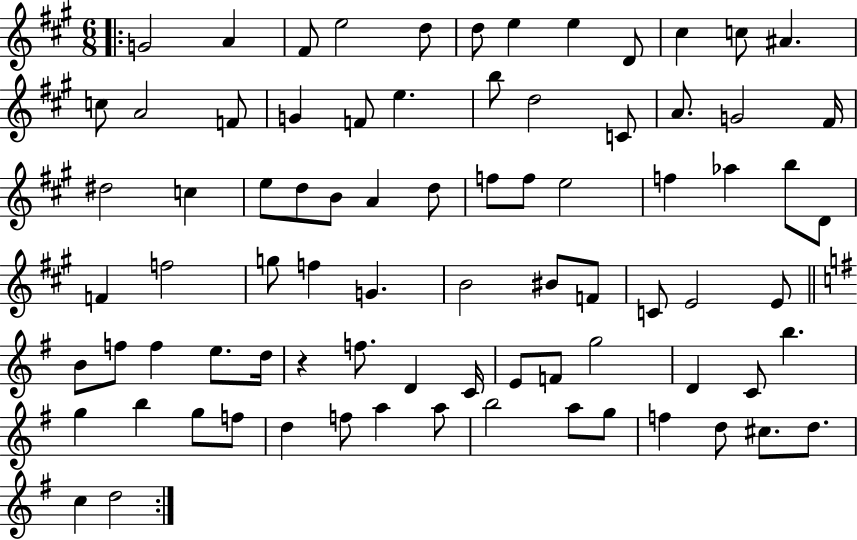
{
  \clef treble
  \numericTimeSignature
  \time 6/8
  \key a \major
  \repeat volta 2 { \bar ".|:" g'2 a'4 | fis'8 e''2 d''8 | d''8 e''4 e''4 d'8 | cis''4 c''8 ais'4. | \break c''8 a'2 f'8 | g'4 f'8 e''4. | b''8 d''2 c'8 | a'8. g'2 fis'16 | \break dis''2 c''4 | e''8 d''8 b'8 a'4 d''8 | f''8 f''8 e''2 | f''4 aes''4 b''8 d'8 | \break f'4 f''2 | g''8 f''4 g'4. | b'2 bis'8 f'8 | c'8 e'2 e'8 | \break \bar "||" \break \key g \major b'8 f''8 f''4 e''8. d''16 | r4 f''8. d'4 c'16 | e'8 f'8 g''2 | d'4 c'8 b''4. | \break g''4 b''4 g''8 f''8 | d''4 f''8 a''4 a''8 | b''2 a''8 g''8 | f''4 d''8 cis''8. d''8. | \break c''4 d''2 | }
}